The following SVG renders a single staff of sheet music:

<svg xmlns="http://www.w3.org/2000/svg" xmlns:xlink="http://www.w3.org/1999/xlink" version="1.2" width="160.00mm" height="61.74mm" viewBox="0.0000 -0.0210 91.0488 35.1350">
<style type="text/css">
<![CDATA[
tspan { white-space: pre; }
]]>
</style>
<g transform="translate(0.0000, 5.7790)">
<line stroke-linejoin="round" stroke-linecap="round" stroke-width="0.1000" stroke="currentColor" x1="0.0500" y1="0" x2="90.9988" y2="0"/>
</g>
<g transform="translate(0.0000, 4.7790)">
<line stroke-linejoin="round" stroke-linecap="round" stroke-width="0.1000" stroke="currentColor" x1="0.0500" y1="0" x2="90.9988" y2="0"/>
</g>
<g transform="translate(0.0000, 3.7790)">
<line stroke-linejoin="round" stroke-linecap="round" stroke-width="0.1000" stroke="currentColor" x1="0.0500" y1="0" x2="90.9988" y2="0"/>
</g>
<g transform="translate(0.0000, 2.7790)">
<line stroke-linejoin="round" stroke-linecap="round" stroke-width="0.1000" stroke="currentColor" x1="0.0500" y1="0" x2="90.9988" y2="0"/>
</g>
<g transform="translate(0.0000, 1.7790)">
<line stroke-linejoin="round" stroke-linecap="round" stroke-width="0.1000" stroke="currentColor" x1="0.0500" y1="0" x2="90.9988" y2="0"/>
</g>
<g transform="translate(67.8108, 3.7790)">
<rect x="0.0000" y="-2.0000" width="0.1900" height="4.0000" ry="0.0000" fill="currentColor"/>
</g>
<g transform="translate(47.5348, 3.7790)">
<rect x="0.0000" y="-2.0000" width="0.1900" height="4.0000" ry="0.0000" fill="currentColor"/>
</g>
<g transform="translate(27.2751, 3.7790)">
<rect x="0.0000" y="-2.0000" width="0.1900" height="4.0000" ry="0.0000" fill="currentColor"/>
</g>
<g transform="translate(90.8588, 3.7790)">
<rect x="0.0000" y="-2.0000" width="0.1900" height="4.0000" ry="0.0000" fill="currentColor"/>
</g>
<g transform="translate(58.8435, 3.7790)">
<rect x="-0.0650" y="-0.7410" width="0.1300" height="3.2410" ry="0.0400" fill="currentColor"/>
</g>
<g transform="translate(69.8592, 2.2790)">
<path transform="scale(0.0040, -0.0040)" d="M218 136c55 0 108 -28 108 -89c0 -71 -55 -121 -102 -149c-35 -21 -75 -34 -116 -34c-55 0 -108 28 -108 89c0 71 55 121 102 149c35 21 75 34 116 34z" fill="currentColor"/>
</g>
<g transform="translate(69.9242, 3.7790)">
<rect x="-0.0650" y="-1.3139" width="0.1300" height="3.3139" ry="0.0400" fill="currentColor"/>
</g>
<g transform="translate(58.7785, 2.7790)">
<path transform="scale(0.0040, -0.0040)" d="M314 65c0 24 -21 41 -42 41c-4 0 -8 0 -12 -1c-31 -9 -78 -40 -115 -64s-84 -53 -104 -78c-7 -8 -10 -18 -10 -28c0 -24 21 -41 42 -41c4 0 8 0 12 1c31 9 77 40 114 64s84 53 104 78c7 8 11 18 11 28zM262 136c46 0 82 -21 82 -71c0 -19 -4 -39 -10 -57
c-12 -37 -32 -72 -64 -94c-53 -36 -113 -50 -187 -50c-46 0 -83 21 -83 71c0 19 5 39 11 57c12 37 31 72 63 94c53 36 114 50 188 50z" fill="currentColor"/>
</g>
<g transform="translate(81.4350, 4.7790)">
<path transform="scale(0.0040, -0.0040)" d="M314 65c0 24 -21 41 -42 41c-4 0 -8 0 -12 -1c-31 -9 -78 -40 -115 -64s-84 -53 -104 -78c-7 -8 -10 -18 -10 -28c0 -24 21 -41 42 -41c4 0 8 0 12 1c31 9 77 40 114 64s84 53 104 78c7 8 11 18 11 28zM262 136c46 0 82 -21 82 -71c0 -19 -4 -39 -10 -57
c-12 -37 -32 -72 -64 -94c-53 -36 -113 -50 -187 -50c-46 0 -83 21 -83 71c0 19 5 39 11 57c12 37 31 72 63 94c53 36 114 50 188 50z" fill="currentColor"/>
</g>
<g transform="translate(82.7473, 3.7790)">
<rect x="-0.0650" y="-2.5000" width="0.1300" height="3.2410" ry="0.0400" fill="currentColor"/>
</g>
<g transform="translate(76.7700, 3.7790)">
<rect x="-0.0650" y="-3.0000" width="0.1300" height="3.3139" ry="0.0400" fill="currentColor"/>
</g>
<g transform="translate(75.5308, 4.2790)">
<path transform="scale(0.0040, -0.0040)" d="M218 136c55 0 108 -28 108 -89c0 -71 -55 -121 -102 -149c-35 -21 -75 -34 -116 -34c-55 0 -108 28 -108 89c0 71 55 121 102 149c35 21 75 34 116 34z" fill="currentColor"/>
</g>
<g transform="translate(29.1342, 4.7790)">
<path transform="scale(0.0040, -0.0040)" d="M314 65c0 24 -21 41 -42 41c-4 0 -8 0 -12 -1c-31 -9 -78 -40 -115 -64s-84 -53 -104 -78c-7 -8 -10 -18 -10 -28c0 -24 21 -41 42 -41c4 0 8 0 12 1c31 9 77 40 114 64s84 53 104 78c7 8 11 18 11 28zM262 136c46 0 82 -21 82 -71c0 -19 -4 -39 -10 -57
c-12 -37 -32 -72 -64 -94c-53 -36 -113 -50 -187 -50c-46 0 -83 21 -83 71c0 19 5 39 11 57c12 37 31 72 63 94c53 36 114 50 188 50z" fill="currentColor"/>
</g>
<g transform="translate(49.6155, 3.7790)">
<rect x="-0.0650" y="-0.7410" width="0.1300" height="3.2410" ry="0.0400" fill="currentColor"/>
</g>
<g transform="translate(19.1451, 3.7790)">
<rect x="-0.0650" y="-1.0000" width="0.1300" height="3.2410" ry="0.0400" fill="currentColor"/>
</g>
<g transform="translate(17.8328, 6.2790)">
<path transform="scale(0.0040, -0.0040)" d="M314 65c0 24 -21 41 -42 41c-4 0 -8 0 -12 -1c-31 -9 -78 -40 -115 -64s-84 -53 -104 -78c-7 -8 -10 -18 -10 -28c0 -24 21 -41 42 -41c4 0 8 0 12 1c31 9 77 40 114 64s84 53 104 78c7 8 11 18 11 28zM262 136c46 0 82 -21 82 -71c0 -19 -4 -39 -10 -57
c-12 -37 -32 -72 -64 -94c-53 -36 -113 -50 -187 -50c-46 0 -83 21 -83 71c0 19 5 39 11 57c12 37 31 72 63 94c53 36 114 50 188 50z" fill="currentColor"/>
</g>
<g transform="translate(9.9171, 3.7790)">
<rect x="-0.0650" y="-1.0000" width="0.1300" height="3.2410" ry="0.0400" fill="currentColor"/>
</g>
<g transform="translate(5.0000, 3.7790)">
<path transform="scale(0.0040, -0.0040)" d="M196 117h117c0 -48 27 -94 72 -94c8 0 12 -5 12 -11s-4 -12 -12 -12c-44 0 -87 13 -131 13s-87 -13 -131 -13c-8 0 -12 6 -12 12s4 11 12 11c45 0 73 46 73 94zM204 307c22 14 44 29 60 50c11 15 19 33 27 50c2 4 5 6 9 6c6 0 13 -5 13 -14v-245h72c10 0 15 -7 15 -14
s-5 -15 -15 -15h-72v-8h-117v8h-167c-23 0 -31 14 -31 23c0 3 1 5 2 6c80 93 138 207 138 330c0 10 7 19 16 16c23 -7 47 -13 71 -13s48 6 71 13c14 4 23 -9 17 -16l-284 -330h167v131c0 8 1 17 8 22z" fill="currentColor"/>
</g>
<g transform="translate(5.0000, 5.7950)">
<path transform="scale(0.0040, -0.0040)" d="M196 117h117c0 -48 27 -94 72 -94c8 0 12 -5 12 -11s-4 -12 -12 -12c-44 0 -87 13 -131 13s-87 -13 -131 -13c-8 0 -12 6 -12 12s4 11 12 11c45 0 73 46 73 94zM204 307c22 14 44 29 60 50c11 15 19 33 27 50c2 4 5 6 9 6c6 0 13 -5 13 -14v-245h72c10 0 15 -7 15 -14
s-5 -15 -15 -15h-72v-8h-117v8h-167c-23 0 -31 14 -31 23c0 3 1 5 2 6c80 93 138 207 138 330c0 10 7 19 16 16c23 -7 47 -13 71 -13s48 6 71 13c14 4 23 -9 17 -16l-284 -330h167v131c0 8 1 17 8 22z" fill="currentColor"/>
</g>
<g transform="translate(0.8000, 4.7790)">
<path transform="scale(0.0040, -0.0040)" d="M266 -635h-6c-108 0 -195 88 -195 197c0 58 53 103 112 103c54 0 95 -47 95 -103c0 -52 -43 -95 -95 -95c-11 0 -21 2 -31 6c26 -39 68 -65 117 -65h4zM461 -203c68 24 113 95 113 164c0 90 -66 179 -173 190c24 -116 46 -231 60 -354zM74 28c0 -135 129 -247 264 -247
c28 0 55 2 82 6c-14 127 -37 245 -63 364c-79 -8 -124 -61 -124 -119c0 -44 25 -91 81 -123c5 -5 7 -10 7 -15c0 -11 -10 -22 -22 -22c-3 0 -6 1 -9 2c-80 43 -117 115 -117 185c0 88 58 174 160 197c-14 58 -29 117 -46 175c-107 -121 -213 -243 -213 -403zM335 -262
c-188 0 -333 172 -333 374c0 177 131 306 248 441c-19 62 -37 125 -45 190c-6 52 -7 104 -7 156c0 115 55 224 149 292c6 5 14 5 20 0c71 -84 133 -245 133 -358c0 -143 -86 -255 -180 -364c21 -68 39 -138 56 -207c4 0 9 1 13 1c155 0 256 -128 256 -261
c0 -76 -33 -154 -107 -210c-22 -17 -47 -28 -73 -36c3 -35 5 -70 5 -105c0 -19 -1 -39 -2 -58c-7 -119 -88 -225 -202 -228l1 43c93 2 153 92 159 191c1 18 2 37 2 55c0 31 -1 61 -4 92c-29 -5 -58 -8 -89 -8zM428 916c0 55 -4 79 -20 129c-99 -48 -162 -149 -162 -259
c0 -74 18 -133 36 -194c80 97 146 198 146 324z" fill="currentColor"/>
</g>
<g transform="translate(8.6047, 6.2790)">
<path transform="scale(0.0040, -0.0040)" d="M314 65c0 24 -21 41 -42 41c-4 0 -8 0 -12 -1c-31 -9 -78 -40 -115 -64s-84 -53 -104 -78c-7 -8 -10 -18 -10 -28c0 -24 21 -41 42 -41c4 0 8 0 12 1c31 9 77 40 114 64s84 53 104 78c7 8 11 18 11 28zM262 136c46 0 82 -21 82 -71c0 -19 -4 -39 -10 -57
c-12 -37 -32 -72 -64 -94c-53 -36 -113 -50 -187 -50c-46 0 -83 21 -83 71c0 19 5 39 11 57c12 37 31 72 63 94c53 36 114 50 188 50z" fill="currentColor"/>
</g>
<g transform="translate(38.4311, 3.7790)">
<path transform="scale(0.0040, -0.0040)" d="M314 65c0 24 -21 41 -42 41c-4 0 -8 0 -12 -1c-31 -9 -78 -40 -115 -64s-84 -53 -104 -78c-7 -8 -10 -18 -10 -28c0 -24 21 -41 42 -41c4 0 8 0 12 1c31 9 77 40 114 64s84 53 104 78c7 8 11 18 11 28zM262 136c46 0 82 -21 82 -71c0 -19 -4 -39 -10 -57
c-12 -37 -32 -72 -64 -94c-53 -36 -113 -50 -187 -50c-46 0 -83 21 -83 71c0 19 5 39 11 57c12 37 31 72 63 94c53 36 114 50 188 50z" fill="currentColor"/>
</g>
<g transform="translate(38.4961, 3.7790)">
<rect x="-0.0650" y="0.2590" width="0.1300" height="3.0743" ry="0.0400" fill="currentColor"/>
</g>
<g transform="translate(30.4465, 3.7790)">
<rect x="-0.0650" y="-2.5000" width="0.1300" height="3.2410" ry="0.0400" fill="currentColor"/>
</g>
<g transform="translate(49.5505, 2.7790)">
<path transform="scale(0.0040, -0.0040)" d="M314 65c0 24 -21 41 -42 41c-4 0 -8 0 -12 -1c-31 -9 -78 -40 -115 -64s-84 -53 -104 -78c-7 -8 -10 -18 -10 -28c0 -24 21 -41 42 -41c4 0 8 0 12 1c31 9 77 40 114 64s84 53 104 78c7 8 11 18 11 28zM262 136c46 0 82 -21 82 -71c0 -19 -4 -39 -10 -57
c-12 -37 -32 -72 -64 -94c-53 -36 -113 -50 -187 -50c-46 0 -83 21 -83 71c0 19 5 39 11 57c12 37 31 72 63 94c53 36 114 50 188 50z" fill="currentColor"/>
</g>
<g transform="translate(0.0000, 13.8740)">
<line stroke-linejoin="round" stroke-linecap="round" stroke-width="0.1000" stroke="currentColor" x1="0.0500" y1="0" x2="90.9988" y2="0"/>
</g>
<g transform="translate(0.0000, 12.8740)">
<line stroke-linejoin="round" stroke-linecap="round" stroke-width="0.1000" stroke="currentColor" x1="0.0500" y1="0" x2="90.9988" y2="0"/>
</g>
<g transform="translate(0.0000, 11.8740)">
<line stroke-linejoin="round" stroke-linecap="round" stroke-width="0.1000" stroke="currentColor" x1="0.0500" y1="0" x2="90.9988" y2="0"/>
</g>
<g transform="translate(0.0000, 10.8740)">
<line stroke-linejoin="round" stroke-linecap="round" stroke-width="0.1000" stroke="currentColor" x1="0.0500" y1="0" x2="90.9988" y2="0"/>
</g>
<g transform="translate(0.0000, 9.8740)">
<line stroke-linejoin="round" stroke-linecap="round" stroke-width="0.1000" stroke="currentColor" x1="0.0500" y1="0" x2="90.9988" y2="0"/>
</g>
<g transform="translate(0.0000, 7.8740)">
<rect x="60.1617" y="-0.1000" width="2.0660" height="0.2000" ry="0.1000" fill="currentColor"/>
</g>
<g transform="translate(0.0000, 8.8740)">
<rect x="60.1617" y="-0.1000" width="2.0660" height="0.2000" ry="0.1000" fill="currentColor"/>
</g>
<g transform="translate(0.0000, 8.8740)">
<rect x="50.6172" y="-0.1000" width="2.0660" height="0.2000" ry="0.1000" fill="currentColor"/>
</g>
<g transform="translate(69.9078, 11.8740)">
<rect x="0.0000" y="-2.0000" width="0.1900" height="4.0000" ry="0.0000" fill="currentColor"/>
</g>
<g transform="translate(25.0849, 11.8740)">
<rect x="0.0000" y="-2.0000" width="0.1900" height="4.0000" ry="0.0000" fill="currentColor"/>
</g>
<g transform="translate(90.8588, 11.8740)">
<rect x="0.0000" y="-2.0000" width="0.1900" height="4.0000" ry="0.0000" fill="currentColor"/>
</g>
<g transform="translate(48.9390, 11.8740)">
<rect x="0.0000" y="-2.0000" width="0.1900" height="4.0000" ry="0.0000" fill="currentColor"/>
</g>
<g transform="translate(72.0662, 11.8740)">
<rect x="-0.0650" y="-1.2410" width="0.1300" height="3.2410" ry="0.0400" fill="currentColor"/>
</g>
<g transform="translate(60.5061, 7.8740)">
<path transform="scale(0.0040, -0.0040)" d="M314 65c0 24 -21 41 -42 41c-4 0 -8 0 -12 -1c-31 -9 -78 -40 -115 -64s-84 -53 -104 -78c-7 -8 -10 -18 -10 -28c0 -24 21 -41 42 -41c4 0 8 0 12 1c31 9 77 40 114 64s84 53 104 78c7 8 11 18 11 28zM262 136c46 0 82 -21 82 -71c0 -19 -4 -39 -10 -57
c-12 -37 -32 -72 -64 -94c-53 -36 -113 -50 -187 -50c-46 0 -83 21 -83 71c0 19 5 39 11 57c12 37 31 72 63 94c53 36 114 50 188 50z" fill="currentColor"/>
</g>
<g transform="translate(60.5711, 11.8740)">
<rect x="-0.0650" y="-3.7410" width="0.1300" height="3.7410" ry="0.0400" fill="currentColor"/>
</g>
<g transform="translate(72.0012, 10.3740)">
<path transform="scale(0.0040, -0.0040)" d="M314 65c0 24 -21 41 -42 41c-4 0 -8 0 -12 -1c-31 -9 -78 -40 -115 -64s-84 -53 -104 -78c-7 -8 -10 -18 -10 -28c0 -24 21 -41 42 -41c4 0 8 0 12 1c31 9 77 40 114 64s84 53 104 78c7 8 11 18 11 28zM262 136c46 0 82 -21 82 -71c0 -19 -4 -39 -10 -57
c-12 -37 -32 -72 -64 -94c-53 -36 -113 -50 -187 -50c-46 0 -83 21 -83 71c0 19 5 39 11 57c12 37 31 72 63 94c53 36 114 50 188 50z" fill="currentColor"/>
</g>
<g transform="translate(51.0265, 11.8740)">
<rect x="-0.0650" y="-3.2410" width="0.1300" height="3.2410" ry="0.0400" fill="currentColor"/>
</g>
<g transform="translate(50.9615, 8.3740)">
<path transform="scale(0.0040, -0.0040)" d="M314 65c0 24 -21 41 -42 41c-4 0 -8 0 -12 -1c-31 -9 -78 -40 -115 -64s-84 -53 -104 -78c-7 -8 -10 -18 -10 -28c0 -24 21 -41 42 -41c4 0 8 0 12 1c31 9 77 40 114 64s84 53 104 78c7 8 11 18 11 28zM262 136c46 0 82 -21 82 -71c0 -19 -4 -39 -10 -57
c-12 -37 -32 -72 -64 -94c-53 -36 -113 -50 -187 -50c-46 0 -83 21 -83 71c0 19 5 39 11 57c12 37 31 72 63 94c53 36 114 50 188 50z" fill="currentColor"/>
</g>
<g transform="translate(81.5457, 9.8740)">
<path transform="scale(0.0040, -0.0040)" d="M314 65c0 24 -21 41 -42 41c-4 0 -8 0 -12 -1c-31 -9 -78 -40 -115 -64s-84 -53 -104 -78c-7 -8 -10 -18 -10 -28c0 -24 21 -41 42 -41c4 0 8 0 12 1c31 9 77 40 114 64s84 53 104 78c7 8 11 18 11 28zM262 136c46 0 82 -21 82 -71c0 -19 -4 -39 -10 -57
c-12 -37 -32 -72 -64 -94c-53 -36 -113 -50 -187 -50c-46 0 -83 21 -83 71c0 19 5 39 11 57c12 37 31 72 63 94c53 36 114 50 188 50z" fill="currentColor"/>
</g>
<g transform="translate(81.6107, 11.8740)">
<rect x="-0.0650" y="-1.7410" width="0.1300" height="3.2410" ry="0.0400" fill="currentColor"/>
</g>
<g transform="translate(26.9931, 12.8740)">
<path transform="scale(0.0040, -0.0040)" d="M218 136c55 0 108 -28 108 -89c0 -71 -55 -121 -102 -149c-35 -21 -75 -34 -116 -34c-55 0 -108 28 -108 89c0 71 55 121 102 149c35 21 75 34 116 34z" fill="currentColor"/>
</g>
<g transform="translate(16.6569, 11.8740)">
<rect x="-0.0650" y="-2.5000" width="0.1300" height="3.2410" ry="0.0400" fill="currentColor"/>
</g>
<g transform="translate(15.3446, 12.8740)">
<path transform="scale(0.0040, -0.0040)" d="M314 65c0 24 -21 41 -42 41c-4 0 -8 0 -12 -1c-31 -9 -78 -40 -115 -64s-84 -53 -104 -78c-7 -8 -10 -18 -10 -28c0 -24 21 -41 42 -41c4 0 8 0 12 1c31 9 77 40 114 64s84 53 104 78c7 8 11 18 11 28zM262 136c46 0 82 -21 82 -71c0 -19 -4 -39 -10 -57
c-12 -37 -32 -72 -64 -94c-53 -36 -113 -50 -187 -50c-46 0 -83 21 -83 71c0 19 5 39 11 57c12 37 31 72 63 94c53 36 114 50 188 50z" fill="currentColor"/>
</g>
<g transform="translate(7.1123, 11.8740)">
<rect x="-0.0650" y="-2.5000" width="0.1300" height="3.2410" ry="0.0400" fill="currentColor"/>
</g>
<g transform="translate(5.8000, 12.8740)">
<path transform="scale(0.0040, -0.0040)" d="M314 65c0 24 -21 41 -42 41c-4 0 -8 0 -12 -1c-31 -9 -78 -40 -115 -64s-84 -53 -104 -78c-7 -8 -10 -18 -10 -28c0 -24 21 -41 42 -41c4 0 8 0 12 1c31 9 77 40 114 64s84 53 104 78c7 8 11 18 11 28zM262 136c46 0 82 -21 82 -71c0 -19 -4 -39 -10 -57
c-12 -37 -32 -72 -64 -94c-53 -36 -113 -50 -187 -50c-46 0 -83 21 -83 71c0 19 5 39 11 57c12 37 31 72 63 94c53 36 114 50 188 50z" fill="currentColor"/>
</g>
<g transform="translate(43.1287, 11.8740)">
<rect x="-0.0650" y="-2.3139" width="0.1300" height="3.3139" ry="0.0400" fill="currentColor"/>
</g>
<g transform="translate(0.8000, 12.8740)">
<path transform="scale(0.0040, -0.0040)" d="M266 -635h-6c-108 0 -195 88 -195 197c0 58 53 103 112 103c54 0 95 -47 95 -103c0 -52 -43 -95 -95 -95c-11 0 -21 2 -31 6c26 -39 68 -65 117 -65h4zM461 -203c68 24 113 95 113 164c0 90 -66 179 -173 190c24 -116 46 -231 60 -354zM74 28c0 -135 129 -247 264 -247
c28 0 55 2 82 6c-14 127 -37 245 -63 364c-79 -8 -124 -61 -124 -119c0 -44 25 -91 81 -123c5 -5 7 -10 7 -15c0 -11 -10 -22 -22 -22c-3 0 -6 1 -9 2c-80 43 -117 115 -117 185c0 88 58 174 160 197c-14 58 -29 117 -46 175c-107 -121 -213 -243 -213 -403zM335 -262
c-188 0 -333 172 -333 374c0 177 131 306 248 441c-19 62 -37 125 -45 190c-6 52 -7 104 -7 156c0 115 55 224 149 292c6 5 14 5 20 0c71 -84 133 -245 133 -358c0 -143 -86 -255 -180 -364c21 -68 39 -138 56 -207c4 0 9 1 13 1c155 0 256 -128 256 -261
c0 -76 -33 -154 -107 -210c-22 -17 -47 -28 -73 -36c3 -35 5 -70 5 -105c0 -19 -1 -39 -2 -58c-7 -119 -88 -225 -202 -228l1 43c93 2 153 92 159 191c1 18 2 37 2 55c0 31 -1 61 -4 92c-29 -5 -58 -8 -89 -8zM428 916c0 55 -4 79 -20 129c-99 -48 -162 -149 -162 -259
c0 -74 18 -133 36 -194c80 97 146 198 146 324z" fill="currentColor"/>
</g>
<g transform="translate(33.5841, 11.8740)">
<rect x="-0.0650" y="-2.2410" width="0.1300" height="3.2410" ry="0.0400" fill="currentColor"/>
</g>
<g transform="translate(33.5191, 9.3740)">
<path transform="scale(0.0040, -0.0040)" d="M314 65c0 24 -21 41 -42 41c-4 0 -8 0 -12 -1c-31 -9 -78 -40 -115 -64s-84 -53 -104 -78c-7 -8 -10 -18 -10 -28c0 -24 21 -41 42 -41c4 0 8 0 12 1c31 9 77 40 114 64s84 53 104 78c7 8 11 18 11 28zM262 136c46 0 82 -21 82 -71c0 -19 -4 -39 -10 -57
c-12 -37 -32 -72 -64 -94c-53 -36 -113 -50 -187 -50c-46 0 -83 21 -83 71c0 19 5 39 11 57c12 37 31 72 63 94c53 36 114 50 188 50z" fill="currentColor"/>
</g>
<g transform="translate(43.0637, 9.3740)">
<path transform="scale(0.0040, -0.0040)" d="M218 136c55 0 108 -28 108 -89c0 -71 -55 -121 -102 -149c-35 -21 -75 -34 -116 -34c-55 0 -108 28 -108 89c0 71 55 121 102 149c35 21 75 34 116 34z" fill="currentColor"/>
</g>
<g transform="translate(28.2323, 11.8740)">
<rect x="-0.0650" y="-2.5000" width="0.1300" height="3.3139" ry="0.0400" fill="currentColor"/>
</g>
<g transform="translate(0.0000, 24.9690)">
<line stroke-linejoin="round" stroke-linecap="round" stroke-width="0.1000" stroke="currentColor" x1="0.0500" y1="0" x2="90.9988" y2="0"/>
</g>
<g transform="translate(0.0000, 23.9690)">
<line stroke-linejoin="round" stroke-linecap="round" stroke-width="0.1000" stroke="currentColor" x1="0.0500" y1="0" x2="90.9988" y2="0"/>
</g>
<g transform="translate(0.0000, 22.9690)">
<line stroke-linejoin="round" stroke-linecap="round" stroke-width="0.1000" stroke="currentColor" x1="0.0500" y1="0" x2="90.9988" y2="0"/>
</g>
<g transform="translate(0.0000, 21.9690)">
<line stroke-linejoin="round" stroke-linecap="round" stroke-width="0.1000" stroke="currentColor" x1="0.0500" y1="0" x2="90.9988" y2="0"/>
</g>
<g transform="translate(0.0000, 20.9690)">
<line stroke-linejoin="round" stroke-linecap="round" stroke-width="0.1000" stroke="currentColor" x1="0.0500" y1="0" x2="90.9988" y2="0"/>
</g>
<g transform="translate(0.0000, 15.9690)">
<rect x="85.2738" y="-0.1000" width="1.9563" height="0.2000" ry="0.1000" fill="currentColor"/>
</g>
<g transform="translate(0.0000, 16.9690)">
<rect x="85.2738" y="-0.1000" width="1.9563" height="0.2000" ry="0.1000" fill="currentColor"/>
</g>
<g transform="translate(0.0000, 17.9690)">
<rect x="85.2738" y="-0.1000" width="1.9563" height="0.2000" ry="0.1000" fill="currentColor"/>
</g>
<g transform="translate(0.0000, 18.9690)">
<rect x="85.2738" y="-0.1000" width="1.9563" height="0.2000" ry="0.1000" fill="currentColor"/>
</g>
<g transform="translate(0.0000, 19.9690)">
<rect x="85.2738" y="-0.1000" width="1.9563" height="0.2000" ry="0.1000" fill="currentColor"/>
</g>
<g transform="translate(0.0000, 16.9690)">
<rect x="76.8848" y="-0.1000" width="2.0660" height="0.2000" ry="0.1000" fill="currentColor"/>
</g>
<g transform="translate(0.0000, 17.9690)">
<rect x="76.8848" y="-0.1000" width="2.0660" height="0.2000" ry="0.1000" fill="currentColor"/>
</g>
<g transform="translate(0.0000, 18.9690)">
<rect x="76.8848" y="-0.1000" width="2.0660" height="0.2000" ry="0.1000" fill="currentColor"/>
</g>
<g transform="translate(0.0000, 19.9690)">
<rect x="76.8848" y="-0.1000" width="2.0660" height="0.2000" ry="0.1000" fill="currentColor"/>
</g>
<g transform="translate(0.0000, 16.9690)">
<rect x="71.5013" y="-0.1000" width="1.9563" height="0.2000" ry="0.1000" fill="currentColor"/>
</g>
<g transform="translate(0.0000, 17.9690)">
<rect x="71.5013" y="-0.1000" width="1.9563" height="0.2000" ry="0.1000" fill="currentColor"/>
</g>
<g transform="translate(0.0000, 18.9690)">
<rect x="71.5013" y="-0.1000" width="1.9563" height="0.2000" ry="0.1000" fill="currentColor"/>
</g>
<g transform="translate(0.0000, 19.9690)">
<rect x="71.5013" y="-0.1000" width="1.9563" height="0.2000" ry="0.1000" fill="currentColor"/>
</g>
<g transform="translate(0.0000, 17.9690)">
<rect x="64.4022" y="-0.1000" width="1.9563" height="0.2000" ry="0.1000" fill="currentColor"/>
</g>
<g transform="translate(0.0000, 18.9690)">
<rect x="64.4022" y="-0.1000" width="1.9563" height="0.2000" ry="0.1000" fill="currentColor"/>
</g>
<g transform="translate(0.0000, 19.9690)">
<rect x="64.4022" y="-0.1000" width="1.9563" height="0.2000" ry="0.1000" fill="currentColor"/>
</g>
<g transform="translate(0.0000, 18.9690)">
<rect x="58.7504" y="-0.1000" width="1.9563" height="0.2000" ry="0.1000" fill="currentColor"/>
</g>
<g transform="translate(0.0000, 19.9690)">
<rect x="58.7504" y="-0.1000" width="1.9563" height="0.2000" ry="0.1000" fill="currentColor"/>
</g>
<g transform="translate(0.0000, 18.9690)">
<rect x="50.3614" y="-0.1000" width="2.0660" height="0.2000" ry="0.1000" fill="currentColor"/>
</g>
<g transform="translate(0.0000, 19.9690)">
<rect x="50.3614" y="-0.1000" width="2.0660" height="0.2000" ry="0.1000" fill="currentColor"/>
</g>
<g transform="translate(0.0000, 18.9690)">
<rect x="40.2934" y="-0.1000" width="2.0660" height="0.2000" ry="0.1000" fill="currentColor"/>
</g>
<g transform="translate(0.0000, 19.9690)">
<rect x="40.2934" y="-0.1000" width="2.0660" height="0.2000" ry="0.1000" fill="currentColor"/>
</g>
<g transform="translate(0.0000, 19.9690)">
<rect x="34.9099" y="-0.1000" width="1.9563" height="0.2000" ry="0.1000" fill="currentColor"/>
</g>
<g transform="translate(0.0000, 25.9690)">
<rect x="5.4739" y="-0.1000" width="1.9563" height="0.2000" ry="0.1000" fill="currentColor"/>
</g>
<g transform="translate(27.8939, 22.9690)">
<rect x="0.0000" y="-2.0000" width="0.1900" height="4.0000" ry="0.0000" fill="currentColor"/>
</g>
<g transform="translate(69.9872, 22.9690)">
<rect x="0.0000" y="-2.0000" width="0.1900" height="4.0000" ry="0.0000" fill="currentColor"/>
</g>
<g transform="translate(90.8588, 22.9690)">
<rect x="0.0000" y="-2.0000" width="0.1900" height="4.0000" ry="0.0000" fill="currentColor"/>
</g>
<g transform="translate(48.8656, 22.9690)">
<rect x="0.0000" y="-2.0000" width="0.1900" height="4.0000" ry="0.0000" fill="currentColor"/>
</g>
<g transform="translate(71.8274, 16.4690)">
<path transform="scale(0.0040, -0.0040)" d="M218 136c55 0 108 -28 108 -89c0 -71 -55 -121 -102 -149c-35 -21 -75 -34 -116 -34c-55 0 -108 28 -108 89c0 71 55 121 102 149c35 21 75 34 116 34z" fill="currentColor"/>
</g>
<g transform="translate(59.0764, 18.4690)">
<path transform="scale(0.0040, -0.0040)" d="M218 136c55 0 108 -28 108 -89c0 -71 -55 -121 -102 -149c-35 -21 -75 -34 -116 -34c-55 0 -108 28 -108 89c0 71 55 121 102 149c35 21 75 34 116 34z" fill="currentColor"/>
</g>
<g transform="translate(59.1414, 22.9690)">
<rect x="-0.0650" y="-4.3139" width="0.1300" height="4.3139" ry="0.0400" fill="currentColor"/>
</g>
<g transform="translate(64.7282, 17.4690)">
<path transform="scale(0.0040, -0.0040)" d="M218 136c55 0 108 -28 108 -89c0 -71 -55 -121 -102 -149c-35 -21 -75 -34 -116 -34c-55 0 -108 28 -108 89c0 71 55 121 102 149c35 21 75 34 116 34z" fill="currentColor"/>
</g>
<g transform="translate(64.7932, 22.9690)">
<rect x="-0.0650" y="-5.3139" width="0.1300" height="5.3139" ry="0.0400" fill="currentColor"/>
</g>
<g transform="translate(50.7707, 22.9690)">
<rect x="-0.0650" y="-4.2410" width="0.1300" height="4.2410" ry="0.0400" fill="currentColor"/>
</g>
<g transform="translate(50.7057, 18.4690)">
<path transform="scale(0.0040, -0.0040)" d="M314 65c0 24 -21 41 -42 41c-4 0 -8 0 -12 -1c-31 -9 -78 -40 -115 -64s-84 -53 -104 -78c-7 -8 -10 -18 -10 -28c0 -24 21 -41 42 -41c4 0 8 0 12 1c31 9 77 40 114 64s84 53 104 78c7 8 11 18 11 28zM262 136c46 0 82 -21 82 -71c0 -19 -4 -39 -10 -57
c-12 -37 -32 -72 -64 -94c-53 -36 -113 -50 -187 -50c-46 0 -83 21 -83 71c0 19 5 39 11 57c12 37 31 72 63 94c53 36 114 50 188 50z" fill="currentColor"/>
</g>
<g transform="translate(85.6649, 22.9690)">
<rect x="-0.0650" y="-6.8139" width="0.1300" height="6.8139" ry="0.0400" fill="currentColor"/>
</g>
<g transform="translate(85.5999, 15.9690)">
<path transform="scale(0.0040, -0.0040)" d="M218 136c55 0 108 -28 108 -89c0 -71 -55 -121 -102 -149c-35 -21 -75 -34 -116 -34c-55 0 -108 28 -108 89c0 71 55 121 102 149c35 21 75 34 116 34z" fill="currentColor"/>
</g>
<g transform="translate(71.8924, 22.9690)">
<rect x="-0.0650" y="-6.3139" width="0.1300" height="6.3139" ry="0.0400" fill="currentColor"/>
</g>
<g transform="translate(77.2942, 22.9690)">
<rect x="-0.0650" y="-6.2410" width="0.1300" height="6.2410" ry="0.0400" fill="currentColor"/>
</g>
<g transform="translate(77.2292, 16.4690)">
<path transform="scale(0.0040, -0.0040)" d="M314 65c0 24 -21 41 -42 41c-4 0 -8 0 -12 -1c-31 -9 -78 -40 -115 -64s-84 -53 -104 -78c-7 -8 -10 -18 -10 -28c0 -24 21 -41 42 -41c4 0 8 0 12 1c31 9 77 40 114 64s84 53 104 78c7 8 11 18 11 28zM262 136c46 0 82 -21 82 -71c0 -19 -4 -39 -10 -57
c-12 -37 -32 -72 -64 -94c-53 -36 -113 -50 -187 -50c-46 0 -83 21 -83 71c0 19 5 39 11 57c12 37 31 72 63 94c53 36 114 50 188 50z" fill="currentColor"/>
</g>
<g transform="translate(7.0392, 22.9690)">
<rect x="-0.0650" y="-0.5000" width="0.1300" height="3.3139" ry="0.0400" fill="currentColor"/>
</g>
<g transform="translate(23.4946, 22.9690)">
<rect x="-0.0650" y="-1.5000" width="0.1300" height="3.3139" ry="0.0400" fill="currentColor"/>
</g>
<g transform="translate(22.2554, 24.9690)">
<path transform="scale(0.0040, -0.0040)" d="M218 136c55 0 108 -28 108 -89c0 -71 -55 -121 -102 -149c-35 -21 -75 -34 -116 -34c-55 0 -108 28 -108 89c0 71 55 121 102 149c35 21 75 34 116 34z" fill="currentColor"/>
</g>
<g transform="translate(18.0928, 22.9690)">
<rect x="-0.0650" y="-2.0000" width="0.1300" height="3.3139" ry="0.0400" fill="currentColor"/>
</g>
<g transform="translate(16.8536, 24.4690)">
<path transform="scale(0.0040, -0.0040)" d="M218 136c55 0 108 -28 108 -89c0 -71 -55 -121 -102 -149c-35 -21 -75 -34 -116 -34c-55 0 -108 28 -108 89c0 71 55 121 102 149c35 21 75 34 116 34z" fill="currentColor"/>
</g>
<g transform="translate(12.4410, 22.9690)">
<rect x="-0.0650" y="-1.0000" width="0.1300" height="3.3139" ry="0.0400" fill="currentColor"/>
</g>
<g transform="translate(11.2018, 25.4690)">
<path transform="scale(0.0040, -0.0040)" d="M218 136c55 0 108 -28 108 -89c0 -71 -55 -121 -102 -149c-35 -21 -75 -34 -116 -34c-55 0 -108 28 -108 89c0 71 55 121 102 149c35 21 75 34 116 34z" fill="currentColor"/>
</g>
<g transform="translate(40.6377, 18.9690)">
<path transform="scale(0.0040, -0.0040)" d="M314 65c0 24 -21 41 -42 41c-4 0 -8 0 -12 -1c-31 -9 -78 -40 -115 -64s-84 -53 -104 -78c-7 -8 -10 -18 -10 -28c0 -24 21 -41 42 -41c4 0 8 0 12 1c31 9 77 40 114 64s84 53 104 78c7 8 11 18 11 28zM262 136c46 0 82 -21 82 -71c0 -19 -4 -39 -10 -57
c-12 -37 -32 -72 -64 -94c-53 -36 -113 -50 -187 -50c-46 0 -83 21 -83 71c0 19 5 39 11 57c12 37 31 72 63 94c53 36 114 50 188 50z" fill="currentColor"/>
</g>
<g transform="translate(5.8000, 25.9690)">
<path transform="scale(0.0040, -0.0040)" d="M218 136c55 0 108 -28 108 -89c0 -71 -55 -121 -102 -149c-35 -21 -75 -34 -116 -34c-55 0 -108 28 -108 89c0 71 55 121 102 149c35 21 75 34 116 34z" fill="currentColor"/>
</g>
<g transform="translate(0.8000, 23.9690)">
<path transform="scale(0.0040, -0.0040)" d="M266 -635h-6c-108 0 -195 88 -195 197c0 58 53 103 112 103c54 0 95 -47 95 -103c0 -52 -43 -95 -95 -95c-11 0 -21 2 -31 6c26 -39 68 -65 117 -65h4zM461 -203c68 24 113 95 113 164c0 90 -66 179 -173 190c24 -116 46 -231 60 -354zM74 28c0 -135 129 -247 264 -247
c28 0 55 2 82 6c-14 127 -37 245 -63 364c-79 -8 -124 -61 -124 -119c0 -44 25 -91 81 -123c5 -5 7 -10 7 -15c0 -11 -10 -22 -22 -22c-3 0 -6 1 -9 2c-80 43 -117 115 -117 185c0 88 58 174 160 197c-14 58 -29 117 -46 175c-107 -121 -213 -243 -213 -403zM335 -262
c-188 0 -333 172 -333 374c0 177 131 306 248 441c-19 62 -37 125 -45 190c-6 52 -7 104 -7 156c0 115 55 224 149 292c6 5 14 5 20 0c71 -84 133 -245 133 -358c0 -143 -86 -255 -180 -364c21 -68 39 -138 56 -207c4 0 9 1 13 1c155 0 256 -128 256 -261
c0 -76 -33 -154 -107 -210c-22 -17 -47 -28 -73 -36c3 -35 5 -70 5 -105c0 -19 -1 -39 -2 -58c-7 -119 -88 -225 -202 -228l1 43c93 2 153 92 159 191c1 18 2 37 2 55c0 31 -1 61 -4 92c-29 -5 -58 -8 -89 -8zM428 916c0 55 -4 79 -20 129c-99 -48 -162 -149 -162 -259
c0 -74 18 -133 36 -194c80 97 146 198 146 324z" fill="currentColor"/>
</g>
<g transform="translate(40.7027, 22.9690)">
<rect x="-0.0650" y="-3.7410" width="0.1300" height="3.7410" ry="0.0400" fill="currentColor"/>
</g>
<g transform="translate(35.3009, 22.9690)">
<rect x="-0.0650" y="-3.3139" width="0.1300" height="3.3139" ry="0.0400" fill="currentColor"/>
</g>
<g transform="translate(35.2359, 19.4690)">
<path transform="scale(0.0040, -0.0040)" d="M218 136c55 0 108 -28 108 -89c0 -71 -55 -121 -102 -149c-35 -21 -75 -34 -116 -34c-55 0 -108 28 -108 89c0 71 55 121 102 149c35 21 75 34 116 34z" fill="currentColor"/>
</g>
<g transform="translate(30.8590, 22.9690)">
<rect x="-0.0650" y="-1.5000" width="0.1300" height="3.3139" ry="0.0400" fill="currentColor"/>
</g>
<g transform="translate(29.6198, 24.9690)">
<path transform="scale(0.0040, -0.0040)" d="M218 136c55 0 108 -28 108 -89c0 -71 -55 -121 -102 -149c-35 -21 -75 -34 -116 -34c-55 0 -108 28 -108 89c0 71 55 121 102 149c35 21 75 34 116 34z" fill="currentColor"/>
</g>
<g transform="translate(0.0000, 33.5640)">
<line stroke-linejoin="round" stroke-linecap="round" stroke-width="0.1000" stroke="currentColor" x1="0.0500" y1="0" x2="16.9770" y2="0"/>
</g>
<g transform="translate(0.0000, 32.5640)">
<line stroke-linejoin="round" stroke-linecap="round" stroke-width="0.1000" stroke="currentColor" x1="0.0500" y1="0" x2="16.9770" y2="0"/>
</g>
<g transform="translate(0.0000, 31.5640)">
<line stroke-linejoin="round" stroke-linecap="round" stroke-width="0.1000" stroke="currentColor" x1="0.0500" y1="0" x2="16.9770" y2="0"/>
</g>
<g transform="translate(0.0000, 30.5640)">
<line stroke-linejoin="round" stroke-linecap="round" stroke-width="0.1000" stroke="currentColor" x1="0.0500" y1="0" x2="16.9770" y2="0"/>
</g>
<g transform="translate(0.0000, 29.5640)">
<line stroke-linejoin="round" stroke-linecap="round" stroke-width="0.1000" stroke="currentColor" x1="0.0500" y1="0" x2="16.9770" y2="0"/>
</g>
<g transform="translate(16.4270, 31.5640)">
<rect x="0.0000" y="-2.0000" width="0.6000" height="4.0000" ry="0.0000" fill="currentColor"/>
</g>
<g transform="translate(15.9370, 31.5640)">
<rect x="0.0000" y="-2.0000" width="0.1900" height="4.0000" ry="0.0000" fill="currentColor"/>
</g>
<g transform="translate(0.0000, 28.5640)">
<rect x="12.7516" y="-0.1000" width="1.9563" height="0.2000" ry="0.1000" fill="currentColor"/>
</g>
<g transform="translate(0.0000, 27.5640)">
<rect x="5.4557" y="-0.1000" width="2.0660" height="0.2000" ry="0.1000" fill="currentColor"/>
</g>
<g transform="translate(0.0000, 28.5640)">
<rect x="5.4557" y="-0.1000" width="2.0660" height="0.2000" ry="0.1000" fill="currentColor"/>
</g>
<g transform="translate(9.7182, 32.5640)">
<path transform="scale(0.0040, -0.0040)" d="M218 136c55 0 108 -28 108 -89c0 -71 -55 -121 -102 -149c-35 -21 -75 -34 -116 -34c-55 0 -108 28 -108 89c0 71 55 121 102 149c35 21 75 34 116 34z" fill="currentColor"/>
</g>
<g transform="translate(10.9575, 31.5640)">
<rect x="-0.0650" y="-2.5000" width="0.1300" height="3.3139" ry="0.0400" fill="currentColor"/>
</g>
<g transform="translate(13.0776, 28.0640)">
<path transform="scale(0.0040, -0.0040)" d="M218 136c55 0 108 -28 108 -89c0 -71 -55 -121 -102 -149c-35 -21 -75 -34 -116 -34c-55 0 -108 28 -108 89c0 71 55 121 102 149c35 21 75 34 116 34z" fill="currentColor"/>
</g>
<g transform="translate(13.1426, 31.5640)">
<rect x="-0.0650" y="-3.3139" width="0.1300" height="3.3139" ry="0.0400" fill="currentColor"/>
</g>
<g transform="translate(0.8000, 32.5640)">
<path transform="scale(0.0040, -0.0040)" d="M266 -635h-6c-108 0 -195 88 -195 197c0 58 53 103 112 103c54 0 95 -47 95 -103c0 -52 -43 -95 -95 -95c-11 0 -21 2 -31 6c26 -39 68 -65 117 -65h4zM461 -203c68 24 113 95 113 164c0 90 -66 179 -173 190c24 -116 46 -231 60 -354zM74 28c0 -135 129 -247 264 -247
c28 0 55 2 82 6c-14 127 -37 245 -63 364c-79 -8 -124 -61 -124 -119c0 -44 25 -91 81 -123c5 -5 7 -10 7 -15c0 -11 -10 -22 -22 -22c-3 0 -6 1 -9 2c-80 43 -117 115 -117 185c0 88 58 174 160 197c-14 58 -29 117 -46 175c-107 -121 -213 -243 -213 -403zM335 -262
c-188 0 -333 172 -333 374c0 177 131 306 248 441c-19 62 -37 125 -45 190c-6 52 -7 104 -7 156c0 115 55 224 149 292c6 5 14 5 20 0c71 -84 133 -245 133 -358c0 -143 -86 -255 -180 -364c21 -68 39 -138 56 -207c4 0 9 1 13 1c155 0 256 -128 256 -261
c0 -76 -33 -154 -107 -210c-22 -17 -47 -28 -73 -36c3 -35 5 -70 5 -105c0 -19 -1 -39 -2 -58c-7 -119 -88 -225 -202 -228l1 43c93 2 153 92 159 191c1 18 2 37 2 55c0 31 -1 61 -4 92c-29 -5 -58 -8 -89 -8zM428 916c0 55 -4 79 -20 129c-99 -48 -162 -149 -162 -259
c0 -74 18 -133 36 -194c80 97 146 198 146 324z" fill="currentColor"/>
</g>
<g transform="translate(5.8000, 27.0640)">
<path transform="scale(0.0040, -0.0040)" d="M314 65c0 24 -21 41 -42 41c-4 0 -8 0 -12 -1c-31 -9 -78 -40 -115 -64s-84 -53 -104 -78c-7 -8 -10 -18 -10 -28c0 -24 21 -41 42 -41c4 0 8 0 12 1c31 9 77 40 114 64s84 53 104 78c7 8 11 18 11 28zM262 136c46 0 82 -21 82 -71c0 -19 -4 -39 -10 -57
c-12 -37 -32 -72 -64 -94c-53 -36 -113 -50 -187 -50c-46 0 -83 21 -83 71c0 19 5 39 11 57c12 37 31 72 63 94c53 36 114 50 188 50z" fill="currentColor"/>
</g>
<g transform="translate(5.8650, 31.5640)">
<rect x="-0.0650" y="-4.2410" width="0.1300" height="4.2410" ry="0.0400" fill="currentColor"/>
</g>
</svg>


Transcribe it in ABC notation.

X:1
T:
M:4/4
L:1/8
K:C
D4 D4 | G4 B4 | d4 d4 | e2 A2 G4 |
G4 G4 | G2 g4 g2 | b4 c'4 | e4 f4 |
C2 D2 F2 E2 | E2 b2 c'4 | d'4 d'2 f'2 | a'2 a'4 b'2 |
d'4 G2 b2 |]